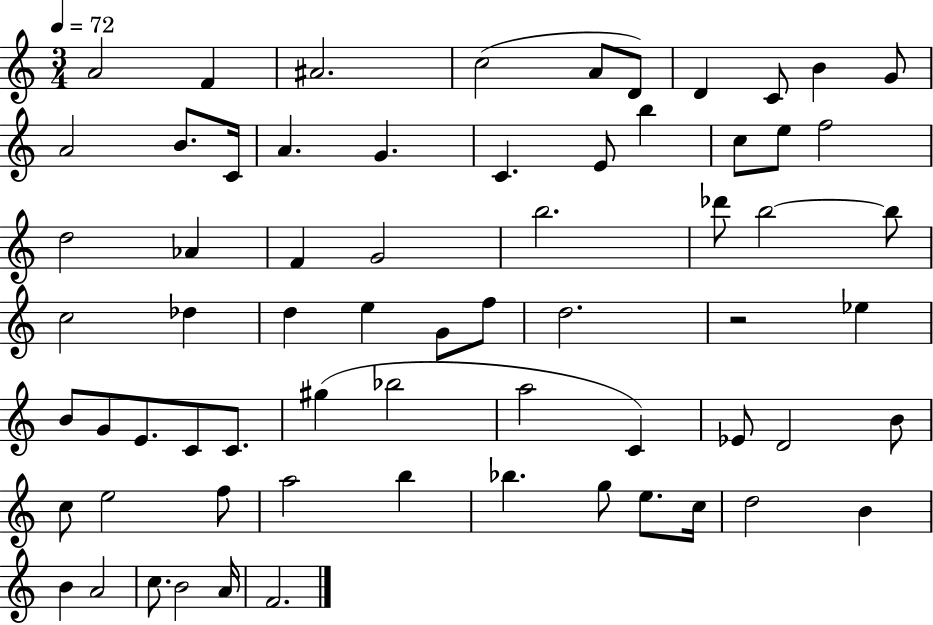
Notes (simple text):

A4/h F4/q A#4/h. C5/h A4/e D4/e D4/q C4/e B4/q G4/e A4/h B4/e. C4/s A4/q. G4/q. C4/q. E4/e B5/q C5/e E5/e F5/h D5/h Ab4/q F4/q G4/h B5/h. Db6/e B5/h B5/e C5/h Db5/q D5/q E5/q G4/e F5/e D5/h. R/h Eb5/q B4/e G4/e E4/e. C4/e C4/e. G#5/q Bb5/h A5/h C4/q Eb4/e D4/h B4/e C5/e E5/h F5/e A5/h B5/q Bb5/q. G5/e E5/e. C5/s D5/h B4/q B4/q A4/h C5/e. B4/h A4/s F4/h.